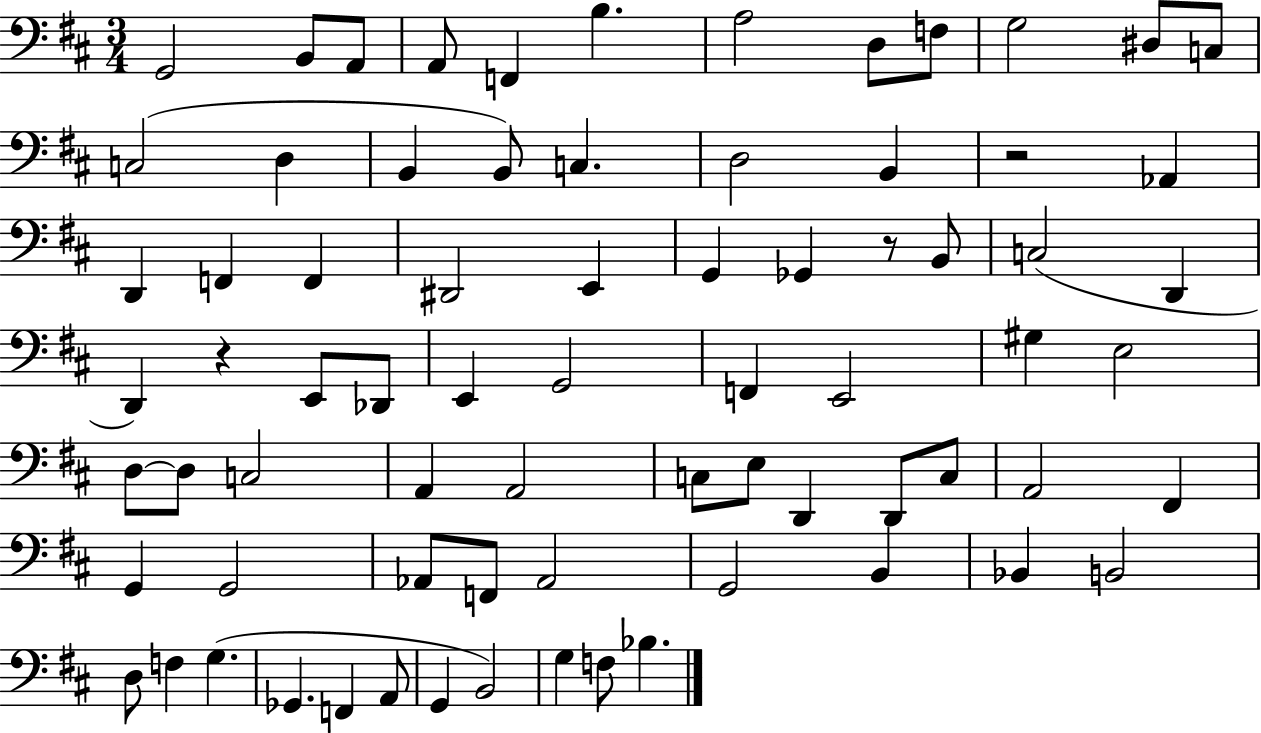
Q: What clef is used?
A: bass